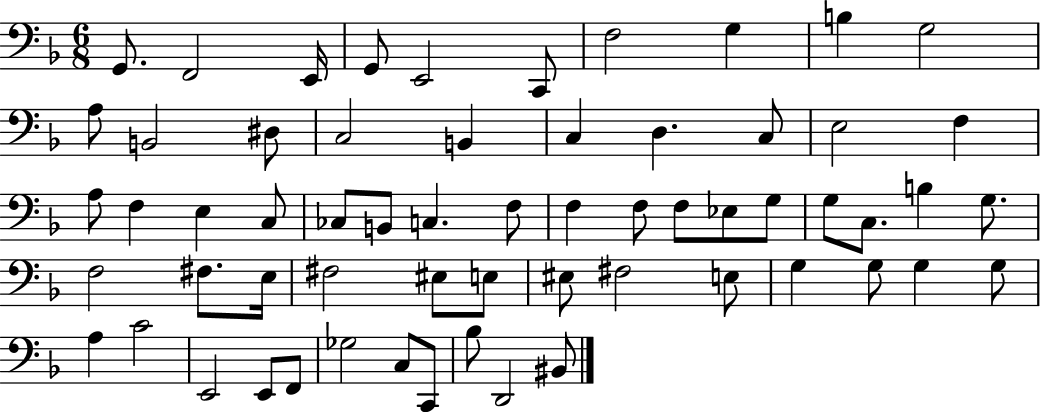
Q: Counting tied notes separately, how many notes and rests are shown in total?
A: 61